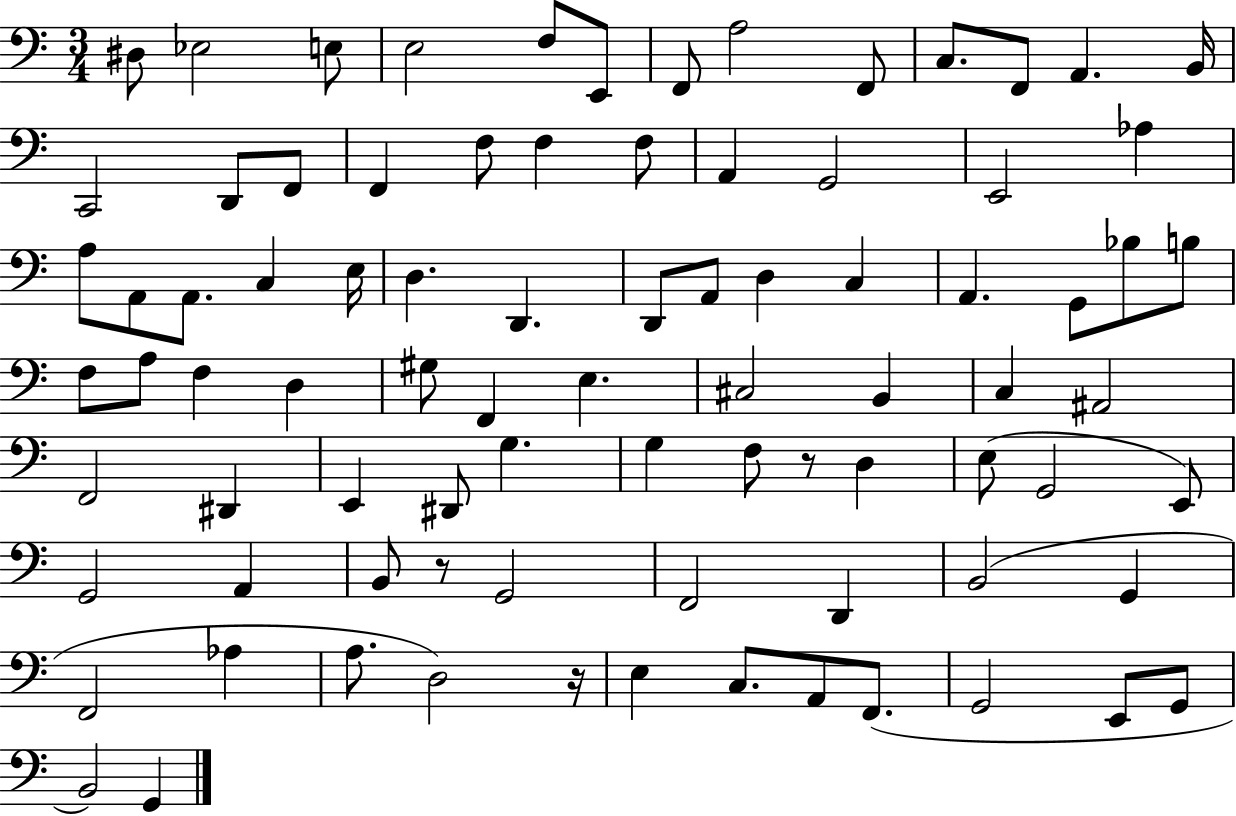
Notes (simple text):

D#3/e Eb3/h E3/e E3/h F3/e E2/e F2/e A3/h F2/e C3/e. F2/e A2/q. B2/s C2/h D2/e F2/e F2/q F3/e F3/q F3/e A2/q G2/h E2/h Ab3/q A3/e A2/e A2/e. C3/q E3/s D3/q. D2/q. D2/e A2/e D3/q C3/q A2/q. G2/e Bb3/e B3/e F3/e A3/e F3/q D3/q G#3/e F2/q E3/q. C#3/h B2/q C3/q A#2/h F2/h D#2/q E2/q D#2/e G3/q. G3/q F3/e R/e D3/q E3/e G2/h E2/e G2/h A2/q B2/e R/e G2/h F2/h D2/q B2/h G2/q F2/h Ab3/q A3/e. D3/h R/s E3/q C3/e. A2/e F2/e. G2/h E2/e G2/e B2/h G2/q